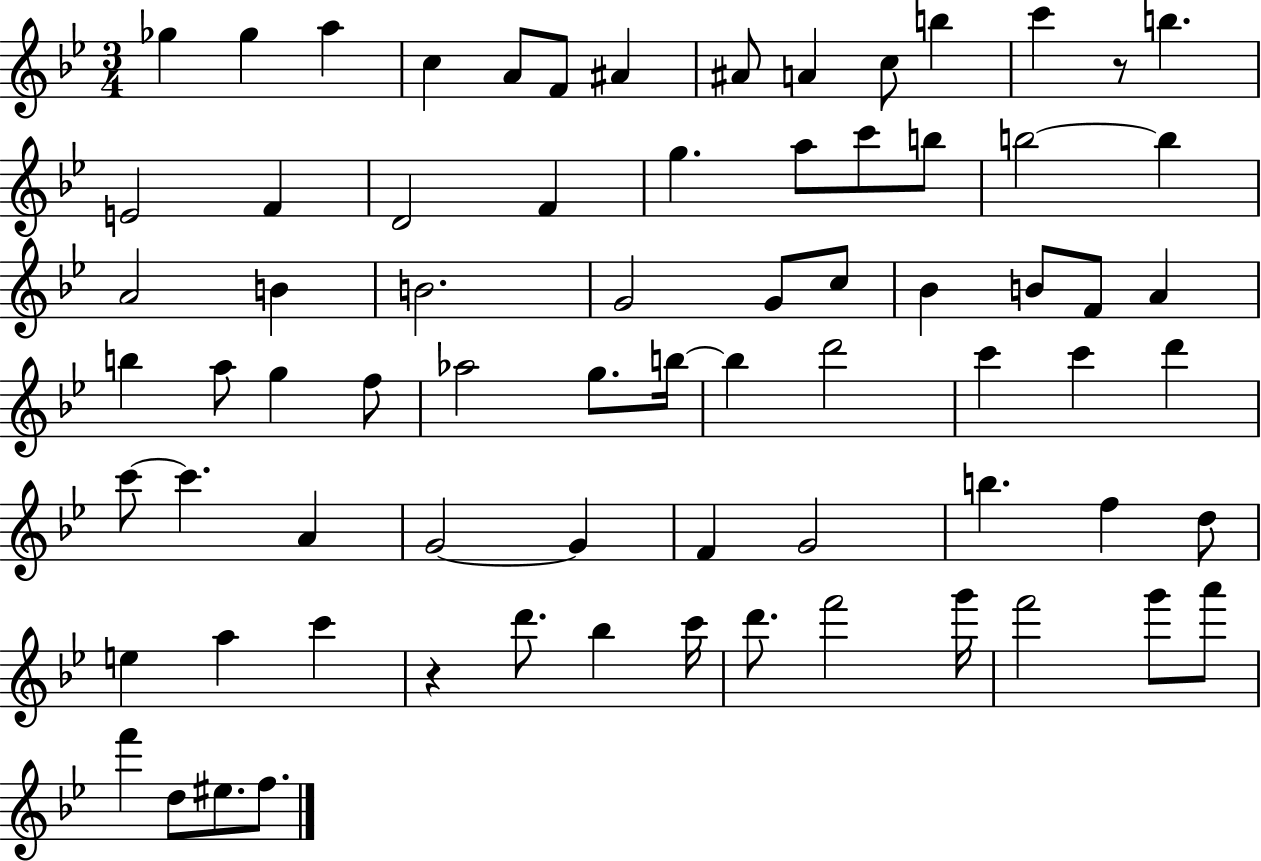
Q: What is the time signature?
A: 3/4